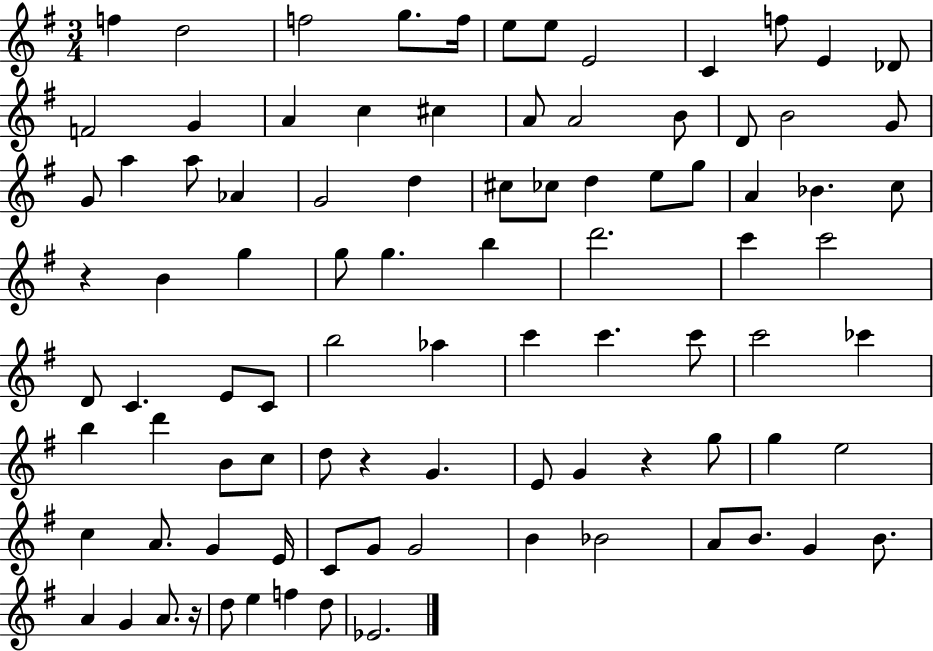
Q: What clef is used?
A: treble